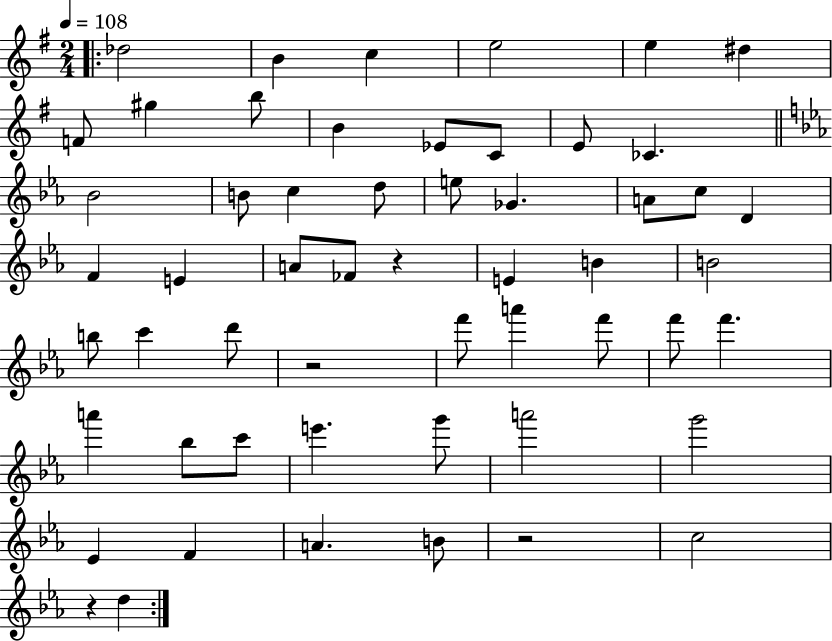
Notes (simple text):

Db5/h B4/q C5/q E5/h E5/q D#5/q F4/e G#5/q B5/e B4/q Eb4/e C4/e E4/e Cb4/q. Bb4/h B4/e C5/q D5/e E5/e Gb4/q. A4/e C5/e D4/q F4/q E4/q A4/e Fb4/e R/q E4/q B4/q B4/h B5/e C6/q D6/e R/h F6/e A6/q F6/e F6/e F6/q. A6/q Bb5/e C6/e E6/q. G6/e A6/h G6/h Eb4/q F4/q A4/q. B4/e R/h C5/h R/q D5/q